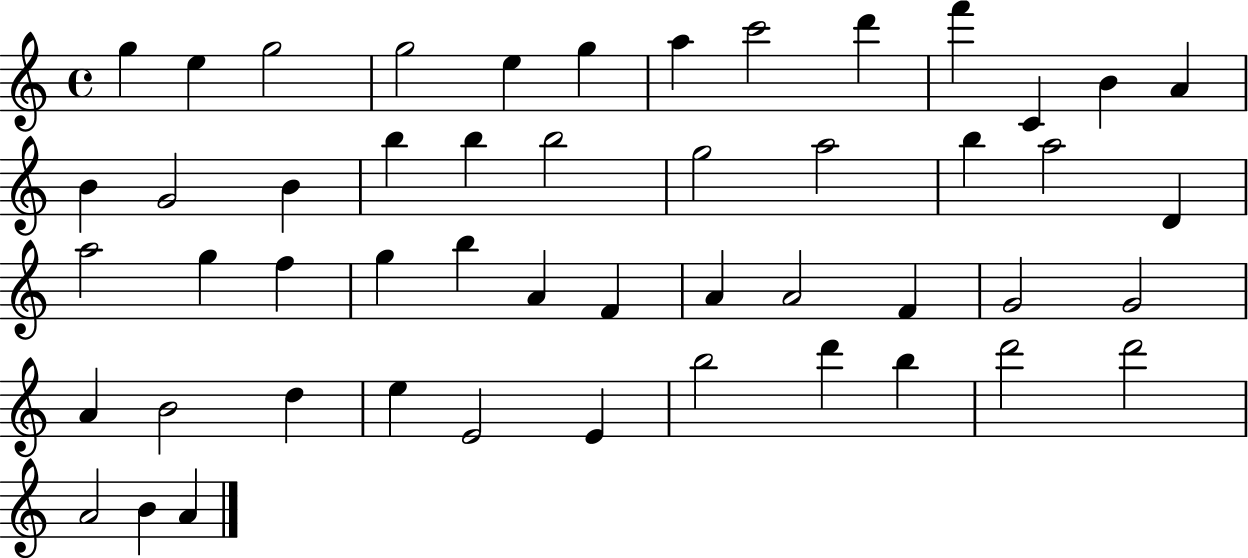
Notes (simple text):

G5/q E5/q G5/h G5/h E5/q G5/q A5/q C6/h D6/q F6/q C4/q B4/q A4/q B4/q G4/h B4/q B5/q B5/q B5/h G5/h A5/h B5/q A5/h D4/q A5/h G5/q F5/q G5/q B5/q A4/q F4/q A4/q A4/h F4/q G4/h G4/h A4/q B4/h D5/q E5/q E4/h E4/q B5/h D6/q B5/q D6/h D6/h A4/h B4/q A4/q